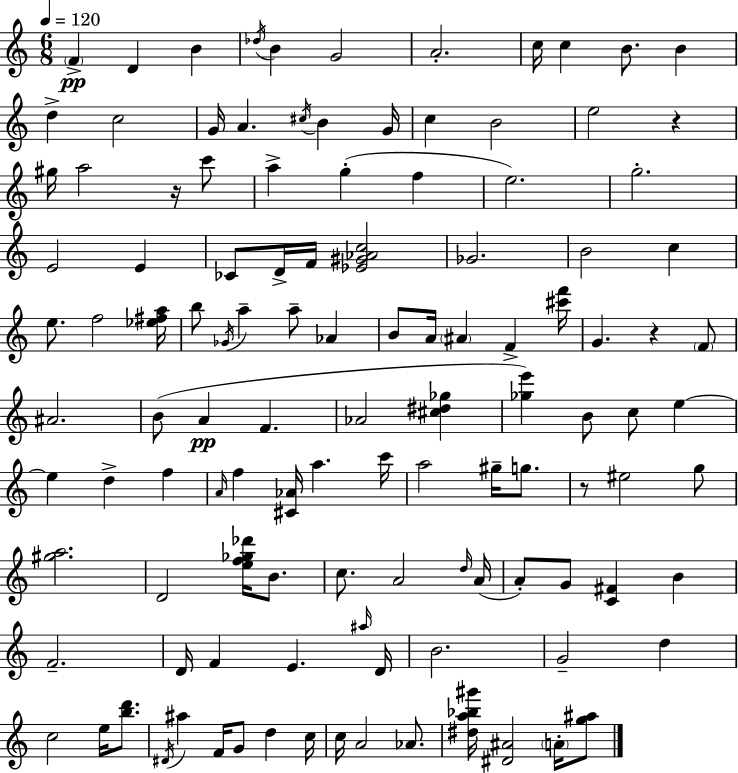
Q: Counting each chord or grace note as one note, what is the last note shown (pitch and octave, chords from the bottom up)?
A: [G5,A#5]